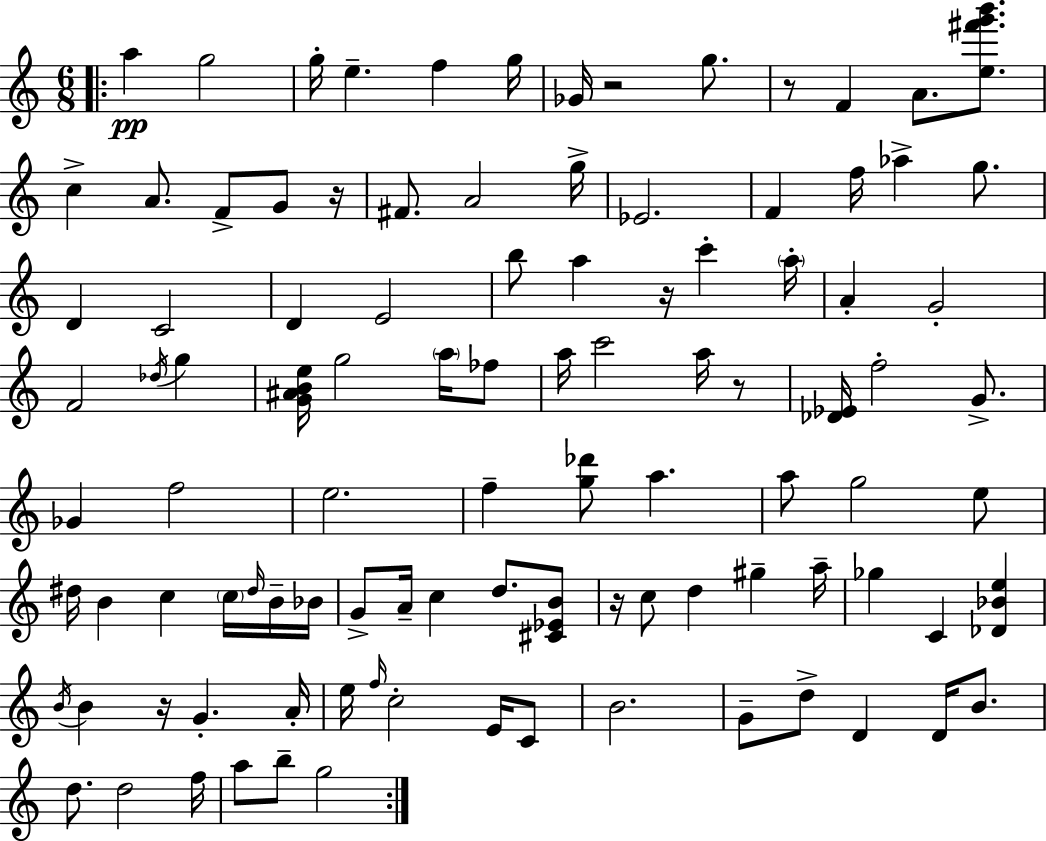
X:1
T:
M:6/8
L:1/8
K:C
|: !pp!a2 g4 | .g/2 !tenuto!e3 f2 g/2 | _G/2 z4 =g3/2 | z F2 A3/2 [e^f'g'b']3/2 |
!accent!c2 A3/2 !accent!F G z/2 | ^F3/2 A4 !accent!g/2 | _E6 | F2 f/2 !accent!_a2 g3/2 |
D2 C4 | D2 E4 | b a2 z/2 .c'2 .a/2 | .A2 .G4 |
F4 {/_d/2} g2 | [G^ABe]/2 g4 =a/2 _f | a/2 c'4 a/2 z | [_D_E]/2 .f4 !accent!G3/2 |
_G2 f4 | e6 | !tenuto!f2 [g_d'] a3 | a g4 e |
^d/2 B2 c2 c/2 {^d/2} !tenuto!B/2 _B/2 | !accent!G !tenuto!A/2 c2 d3/2 [^C_EB] | z/2 c d2 !tenuto!^g2 !tenuto!a/2 | _g2 C2 [_D_Be]2 |
{/B/2} B2 z/2 .G3 .A/2 | e/2 {f/2} .c4 E/2 C | B6 | !tenuto!G !accent!d D2 D/2 B3/2 |
d3/2 d4 f/2 | a !tenuto!b g4 :|